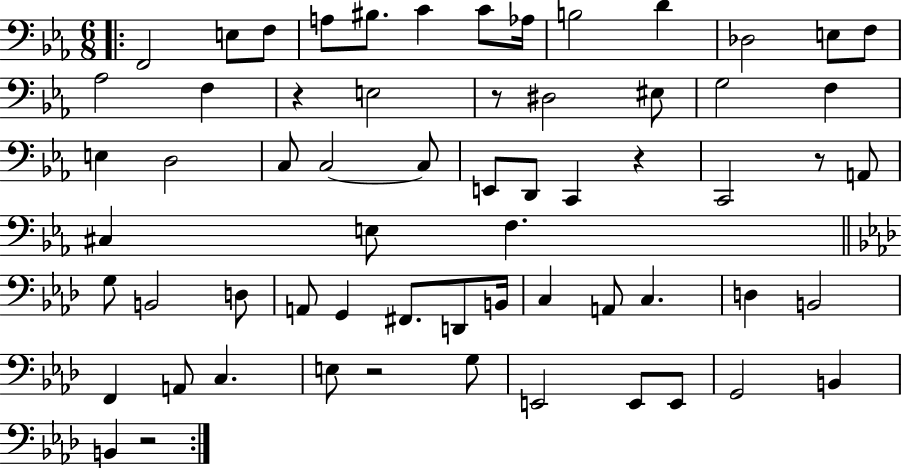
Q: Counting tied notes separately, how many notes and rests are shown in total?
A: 63